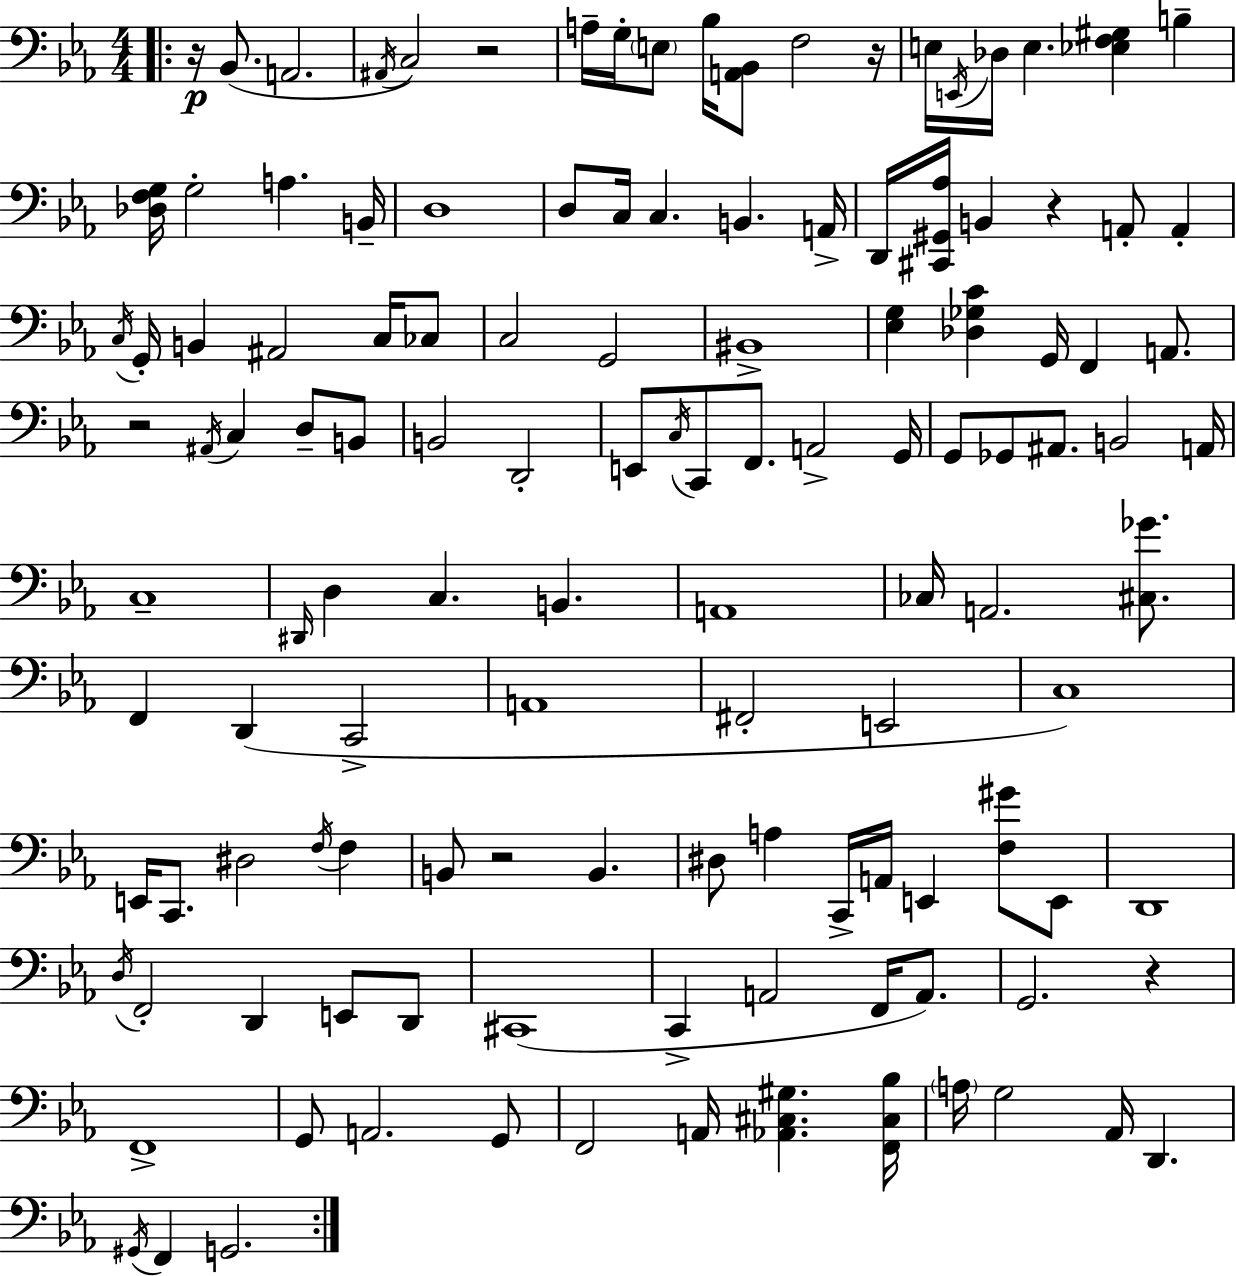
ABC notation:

X:1
T:
M:4/4
L:1/8
K:Eb clef=bass
|: !p!z/2 (B,,3/2 =A,,6 | {/^A,,/2} C,4) z4 | !tenuto!=A,/2 .G,/2 =E, B,/2 [=A,,B,,] F,4 z/2 | =E,/2 {/=E,,/2} _D,/2 =E,3 [_E,F,^G,]2 !tenuto!=B,2 |
[_D,F,G,]/2 .G,4 =A,3 !tenuto!=B,,/2 | D,8 | D, C,/2 C,3 =B,,3 !accent!=A,,/2 | D,,/2 [^C,,^G,,A,]/2 =B,,2 z2 .=A,, .=A,,2 |
{/C,/2} .G,,/2 =B,,2 ^A,,4 C,/2 _C, | C,4 G,,4 | !accent!^B,,8 | [E,G,]2 [_D,_G,C]2 =G,,/2 F,,2 =A,,3/2 |
z4 {/^A,,/2} C,2 !tenuto!D, =B,, | =B,,4 .D,,4 | =E,, {/C,/2} C,, F,,3/2 !accent!=A,,4 G,,/2 | G,, _G,, ^A,,3/2 =B,,4 =A,,/2 |
!tenuto!C,8 | {^D,,/2} =D,2 C,3 =B,,3 | =A,,8 | _C,/2 =A,,6 [^C,_G]3/2 |
F,,2 (D,,2 !accent!C,,4 | =A,,8 | .^F,,4 =E,,4 | C,8) |
=E,,/2 C,,3/2 ^D,4 {/F,/2} F,2 | =B,, z4 =B,,3 | ^D, =A,2 !accent!C,,/2 =A,,/2 =E,,2 [F,^G] =E,, | D,,8 |
{/D,/2} .F,,4 D,,2 =E,, D,, | (^C,,8 | !accent!C,,2 =A,,4 F,,/2 =A,,3/2) | G,,6 z2 |
!accent!F,,8 | G,, =A,,6 G,, | F,,4 =A,,/2 [_A,,^C,^G,]3 [F,,^C,B,]/2 | =A,/2 G,4 _A,,/2 D,,3 |
{/^G,,/2} F,,2 =G,,6 :|